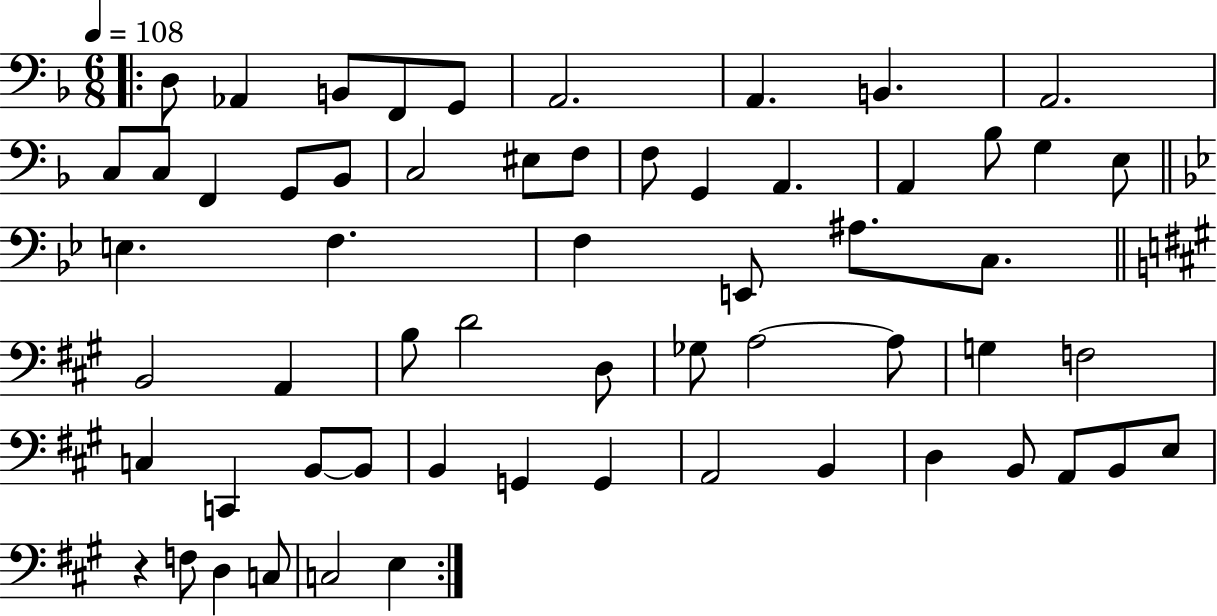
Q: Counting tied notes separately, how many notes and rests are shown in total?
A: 60